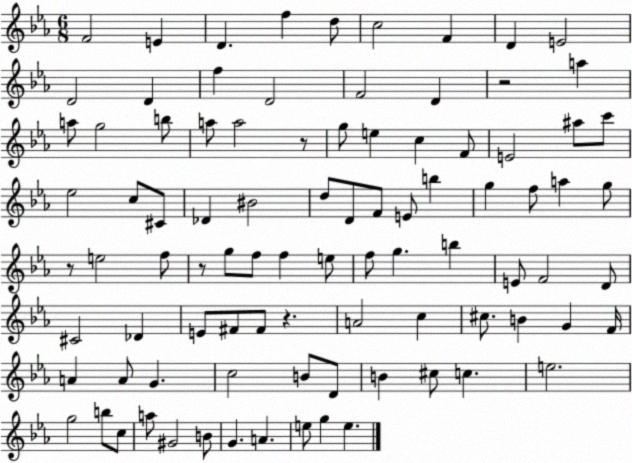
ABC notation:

X:1
T:
M:6/8
L:1/8
K:Eb
F4 =E2 | D3 f2 d | c4 F2 | D2 =E4 |
D4 D2 | f2 D4 | F4 D2 | z4 =a2 |
=a g4 =b | =a =a4 z | g =e2 c2 F | =E4 ^a c' |
e4 c ^C | _D2 ^B4 | d D F =E =b2 | g2 f =a2 g |
z =e4 f | z g f f2 =e | f g3 =b2 | =E F4 D |
^C4 _D2 | =E ^F ^F z3 | =A4 c2 | ^c3/2 =B2 G2 F/2 |
=A2 =A G3 | c4 =B D | =B2 ^c =c3 | =e6 |
g4 =b c | =a ^G4 =B | G3 =A3 | =e g2 =e3 |]